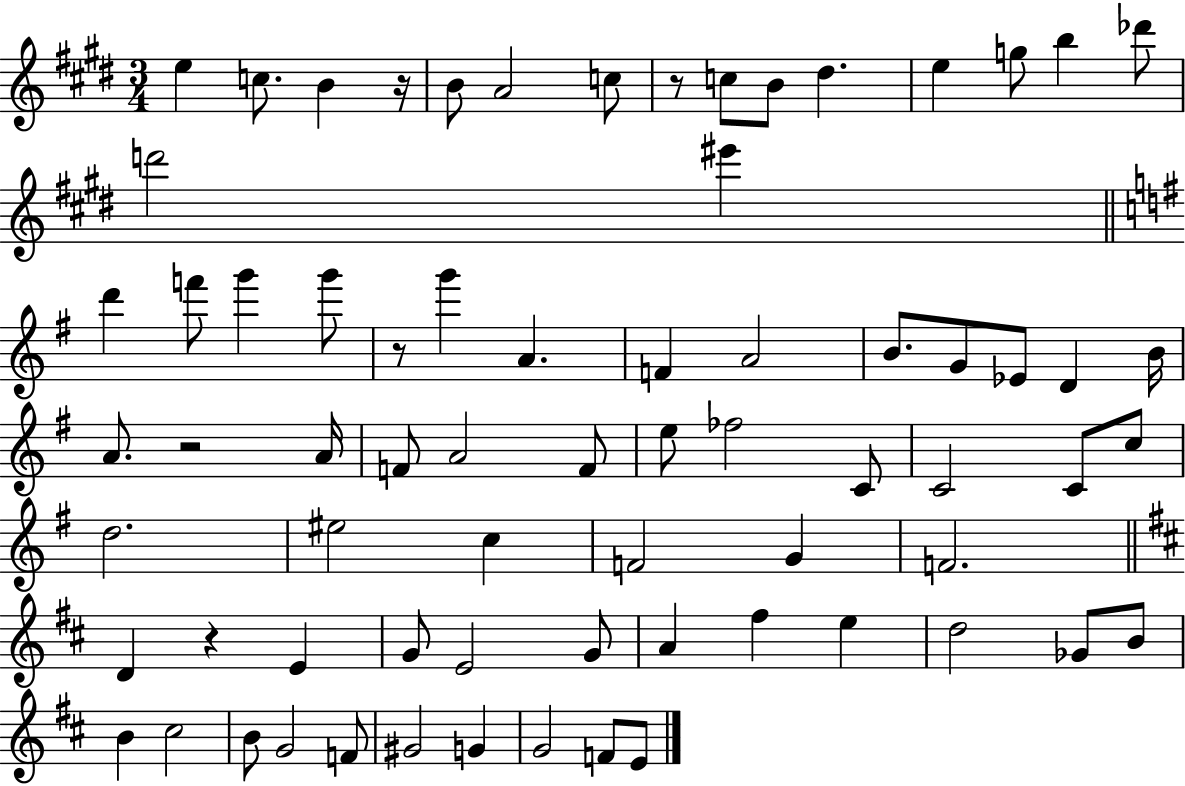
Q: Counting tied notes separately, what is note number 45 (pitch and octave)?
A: F4